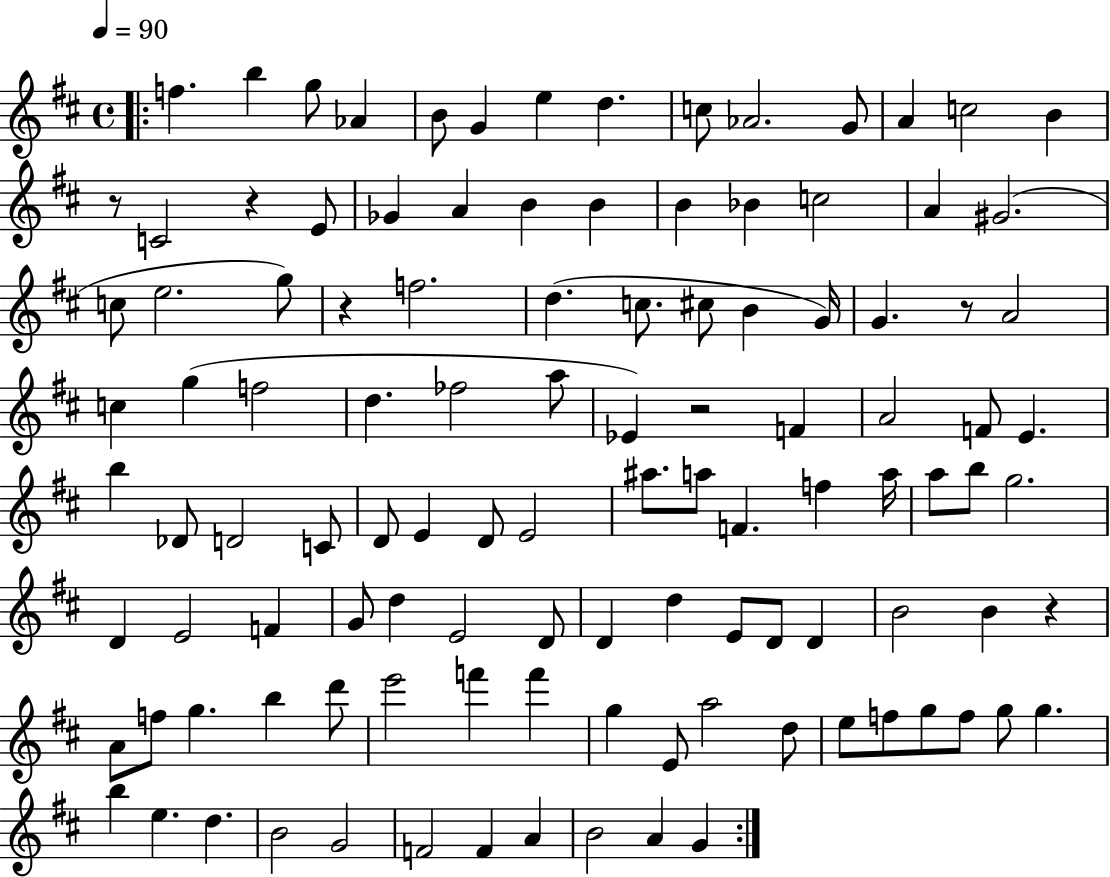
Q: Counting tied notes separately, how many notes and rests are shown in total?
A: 112